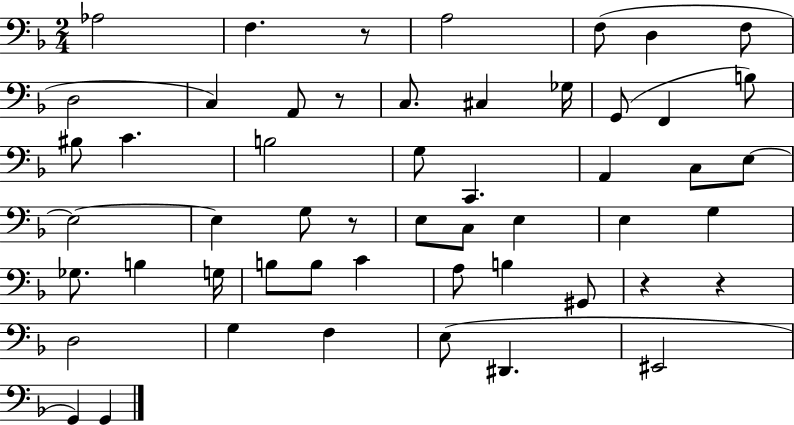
Ab3/h F3/q. R/e A3/h F3/e D3/q F3/e D3/h C3/q A2/e R/e C3/e. C#3/q Gb3/s G2/e F2/q B3/e B#3/e C4/q. B3/h G3/e C2/q. A2/q C3/e E3/e E3/h E3/q G3/e R/e E3/e C3/e E3/q E3/q G3/q Gb3/e. B3/q G3/s B3/e B3/e C4/q A3/e B3/q G#2/e R/q R/q D3/h G3/q F3/q E3/e D#2/q. E#2/h G2/q G2/q